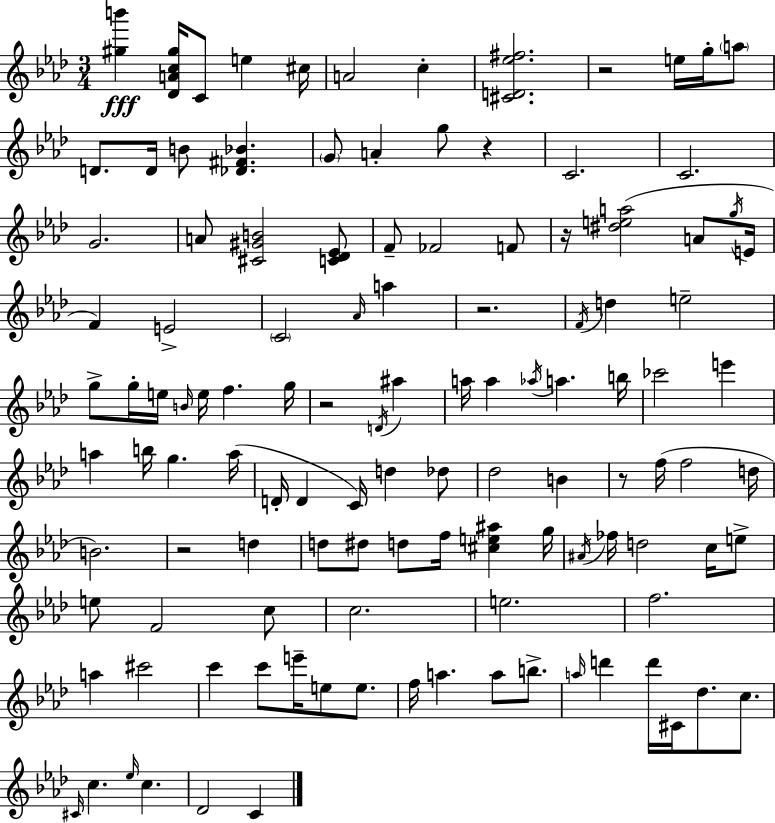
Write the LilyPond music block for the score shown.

{
  \clef treble
  \numericTimeSignature
  \time 3/4
  \key f \minor
  <gis'' b'''>4\fff <des' a' c'' gis''>16 c'8 e''4 cis''16 | a'2 c''4-. | <cis' d' ees'' fis''>2. | r2 e''16 g''16-. \parenthesize a''8 | \break d'8. d'16 b'8 <des' fis' bes'>4. | \parenthesize g'8 a'4-. g''8 r4 | c'2. | c'2. | \break g'2. | a'8 <cis' gis' b'>2 <c' des' ees'>8 | f'8-- fes'2 f'8 | r16 <dis'' e'' a''>2( a'8 \acciaccatura { g''16 } e'16 | \break f'4) e'2-> | \parenthesize c'2 \grace { aes'16 } a''4 | r2. | \acciaccatura { f'16 } d''4 e''2-- | \break g''8-> g''16-. e''16 \grace { b'16 } e''16 f''4. g''16 | r2 \acciaccatura { d'16 } ais''4 | a''16 a''4 \acciaccatura { aes''16 } a''4. b''16 | ces'''2 e'''4 | \break a''4 b''16 g''4. a''16( | d'16-. d'4 c'16) d''4 des''8 | des''2 b'4 | r8 f''16( f''2 d''16 | \break b'2.) | r2 d''4 | d''8 dis''8 d''8 f''16 <cis'' e'' ais''>4 g''16 | \acciaccatura { ais'16 } fes''16 d''2 c''16 e''8-> | \break e''8 f'2 c''8 | c''2. | e''2. | f''2. | \break a''4 cis'''2 | c'''4 c'''8 e'''16-- e''8 e''8. | f''16 a''4. a''8 b''8.-> | \grace { a''16 } d'''4 d'''16 cis'16 des''8. c''8. | \break \grace { cis'16 } c''4. \grace { ees''16 } c''4. | des'2 c'4 | \bar "|."
}